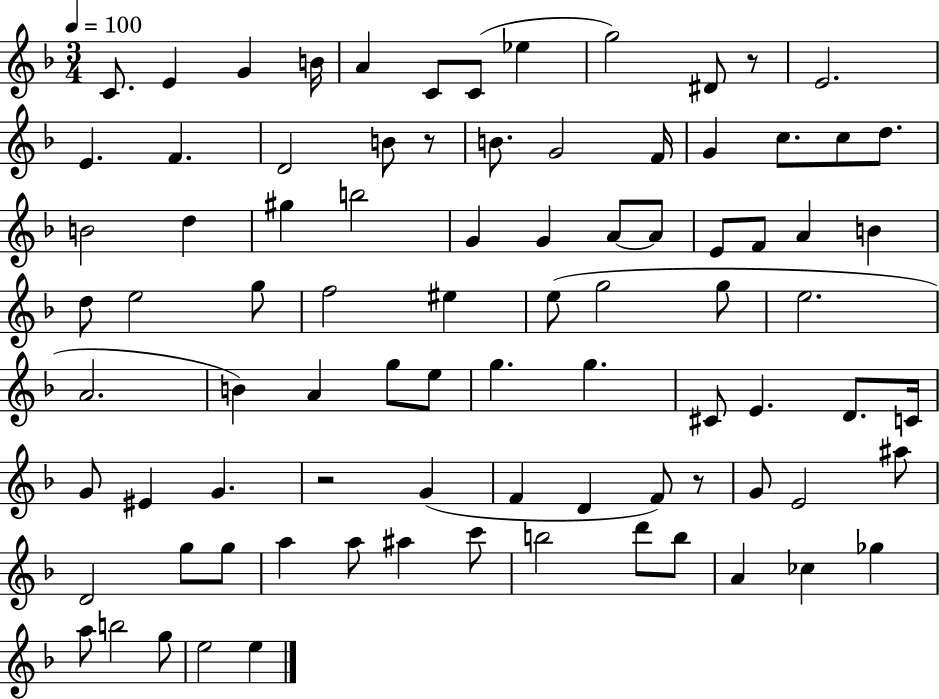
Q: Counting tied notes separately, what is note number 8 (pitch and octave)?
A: Eb5